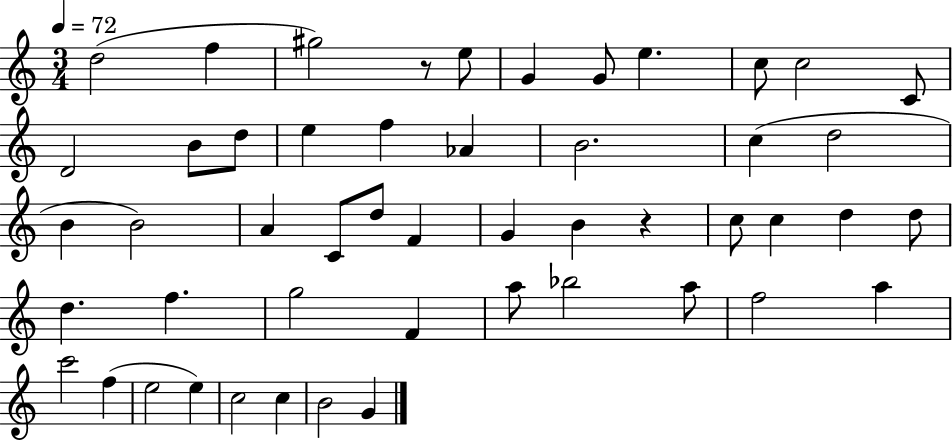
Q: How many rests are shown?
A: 2